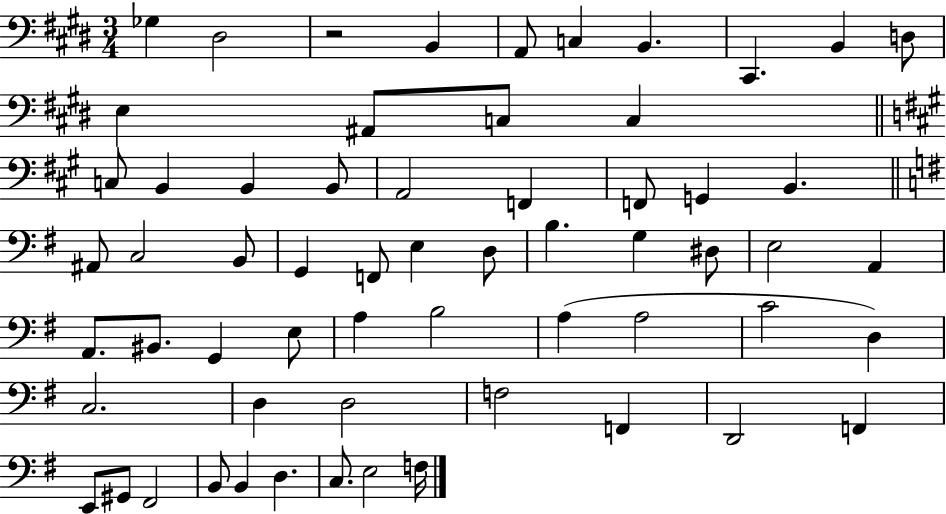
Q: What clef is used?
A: bass